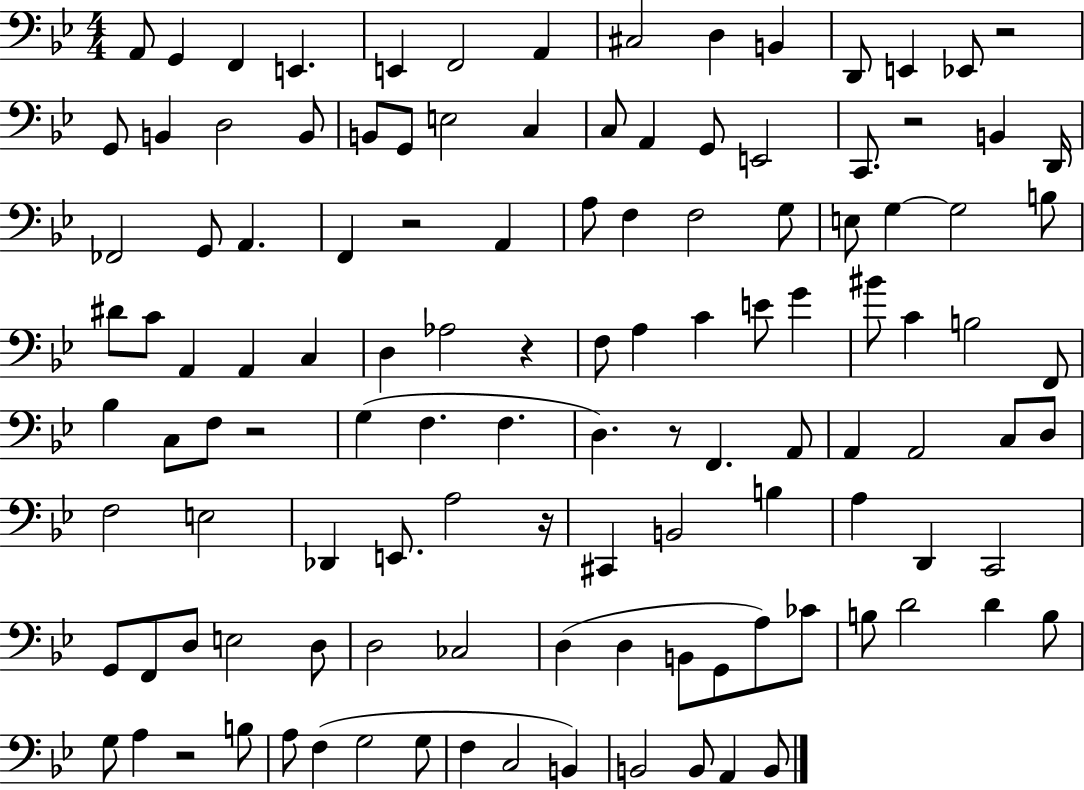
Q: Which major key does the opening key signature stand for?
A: Bb major